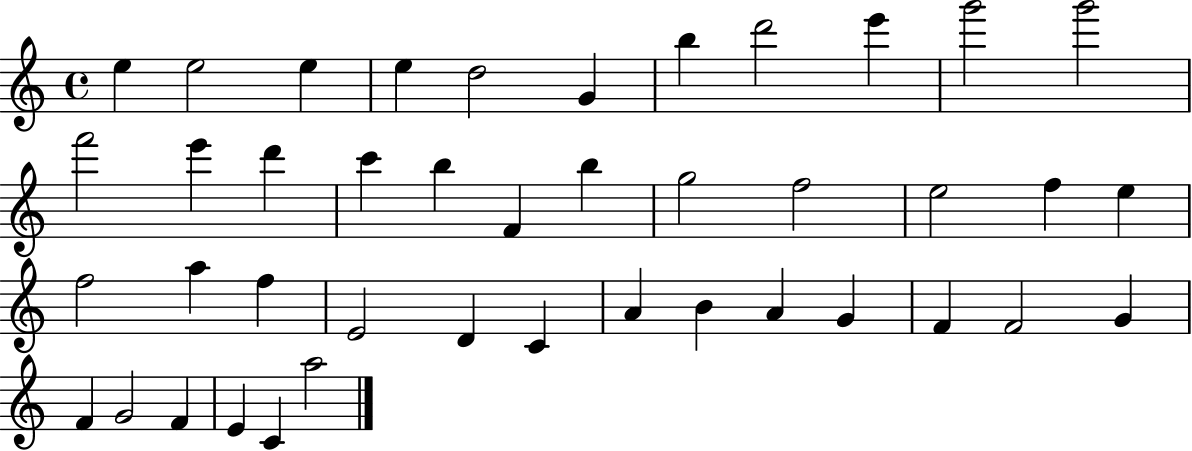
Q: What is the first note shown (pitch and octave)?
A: E5